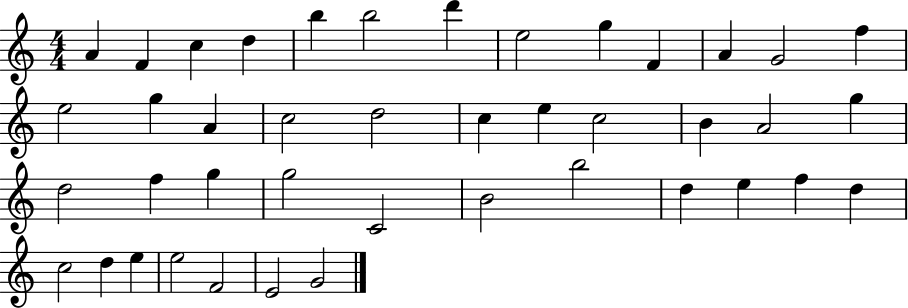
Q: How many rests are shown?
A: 0